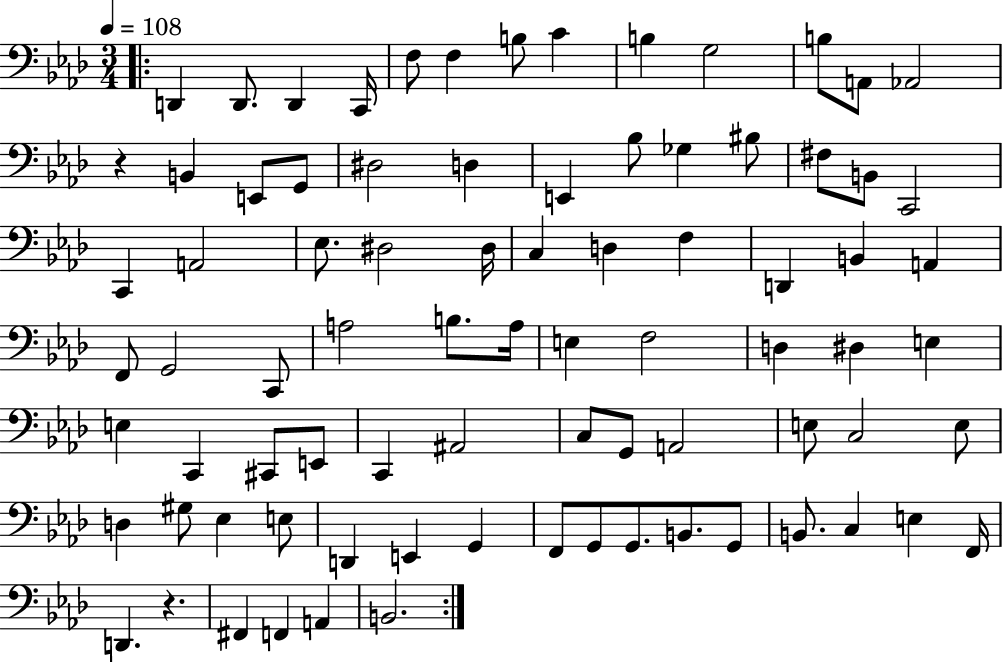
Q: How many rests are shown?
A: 2